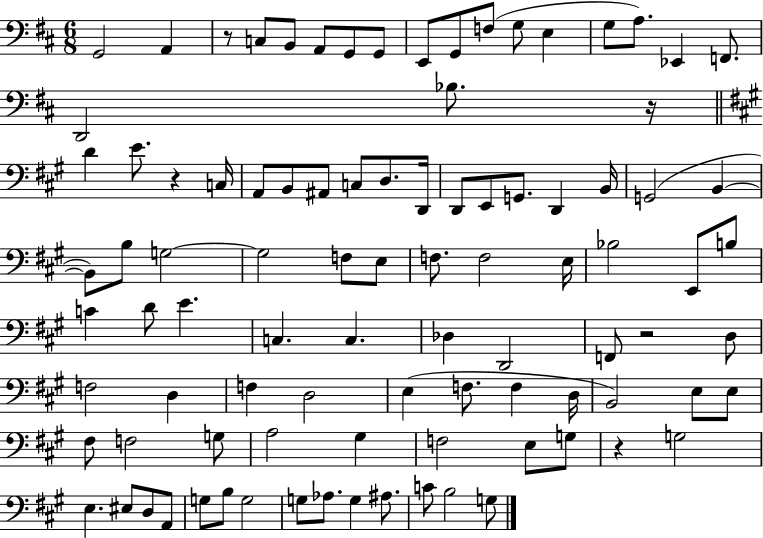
{
  \clef bass
  \numericTimeSignature
  \time 6/8
  \key d \major
  g,2 a,4 | r8 c8 b,8 a,8 g,8 g,8 | e,8 g,8 f8( g8 e4 | g8 a8.) ees,4 f,8. | \break d,2 bes8. r16 | \bar "||" \break \key a \major d'4 e'8. r4 c16 | a,8 b,8 ais,8 c8 d8. d,16 | d,8 e,8 g,8. d,4 b,16 | g,2( b,4~ | \break b,8) b8 g2~ | g2 f8 e8 | f8. f2 e16 | bes2 e,8 b8 | \break c'4 d'8 e'4. | c4. c4. | des4 d,2 | f,8 r2 d8 | \break f2 d4 | f4 d2 | e4( f8. f4 d16 | b,2) e8 e8 | \break fis8 f2 g8 | a2 gis4 | f2 e8 g8 | r4 g2 | \break e4. eis8 d8 a,8 | g8 b8 g2 | g8 aes8. g4 ais8. | c'8 b2 g8 | \break \bar "|."
}